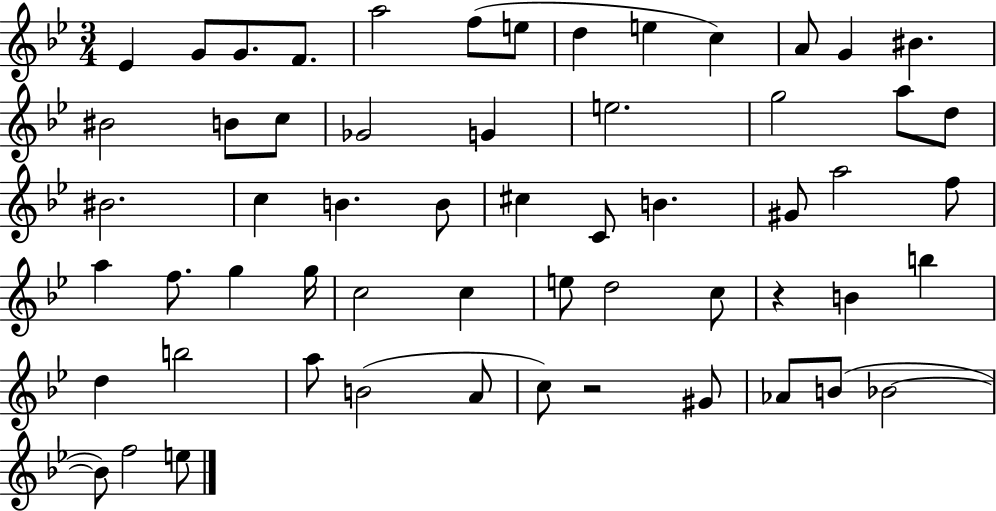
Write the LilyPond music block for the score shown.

{
  \clef treble
  \numericTimeSignature
  \time 3/4
  \key bes \major
  ees'4 g'8 g'8. f'8. | a''2 f''8( e''8 | d''4 e''4 c''4) | a'8 g'4 bis'4. | \break bis'2 b'8 c''8 | ges'2 g'4 | e''2. | g''2 a''8 d''8 | \break bis'2. | c''4 b'4. b'8 | cis''4 c'8 b'4. | gis'8 a''2 f''8 | \break a''4 f''8. g''4 g''16 | c''2 c''4 | e''8 d''2 c''8 | r4 b'4 b''4 | \break d''4 b''2 | a''8 b'2( a'8 | c''8) r2 gis'8 | aes'8 b'8( bes'2~ | \break bes'8) f''2 e''8 | \bar "|."
}